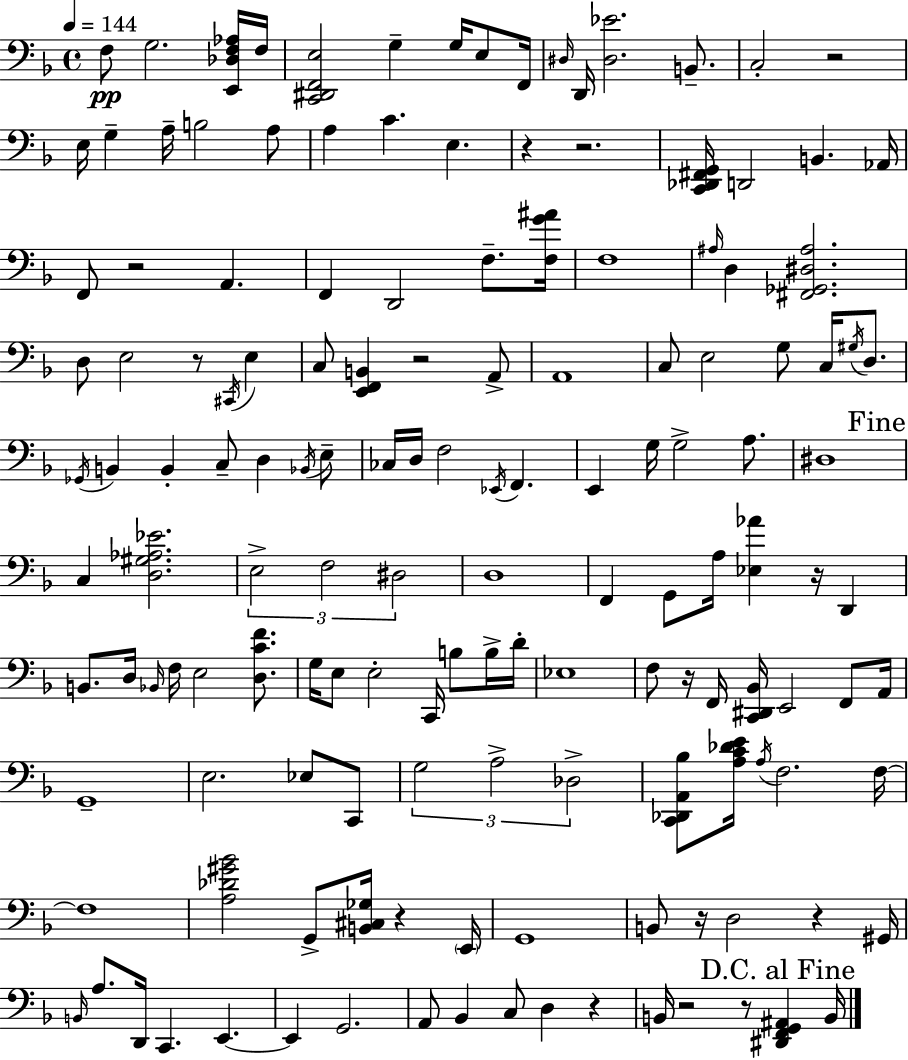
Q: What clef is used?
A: bass